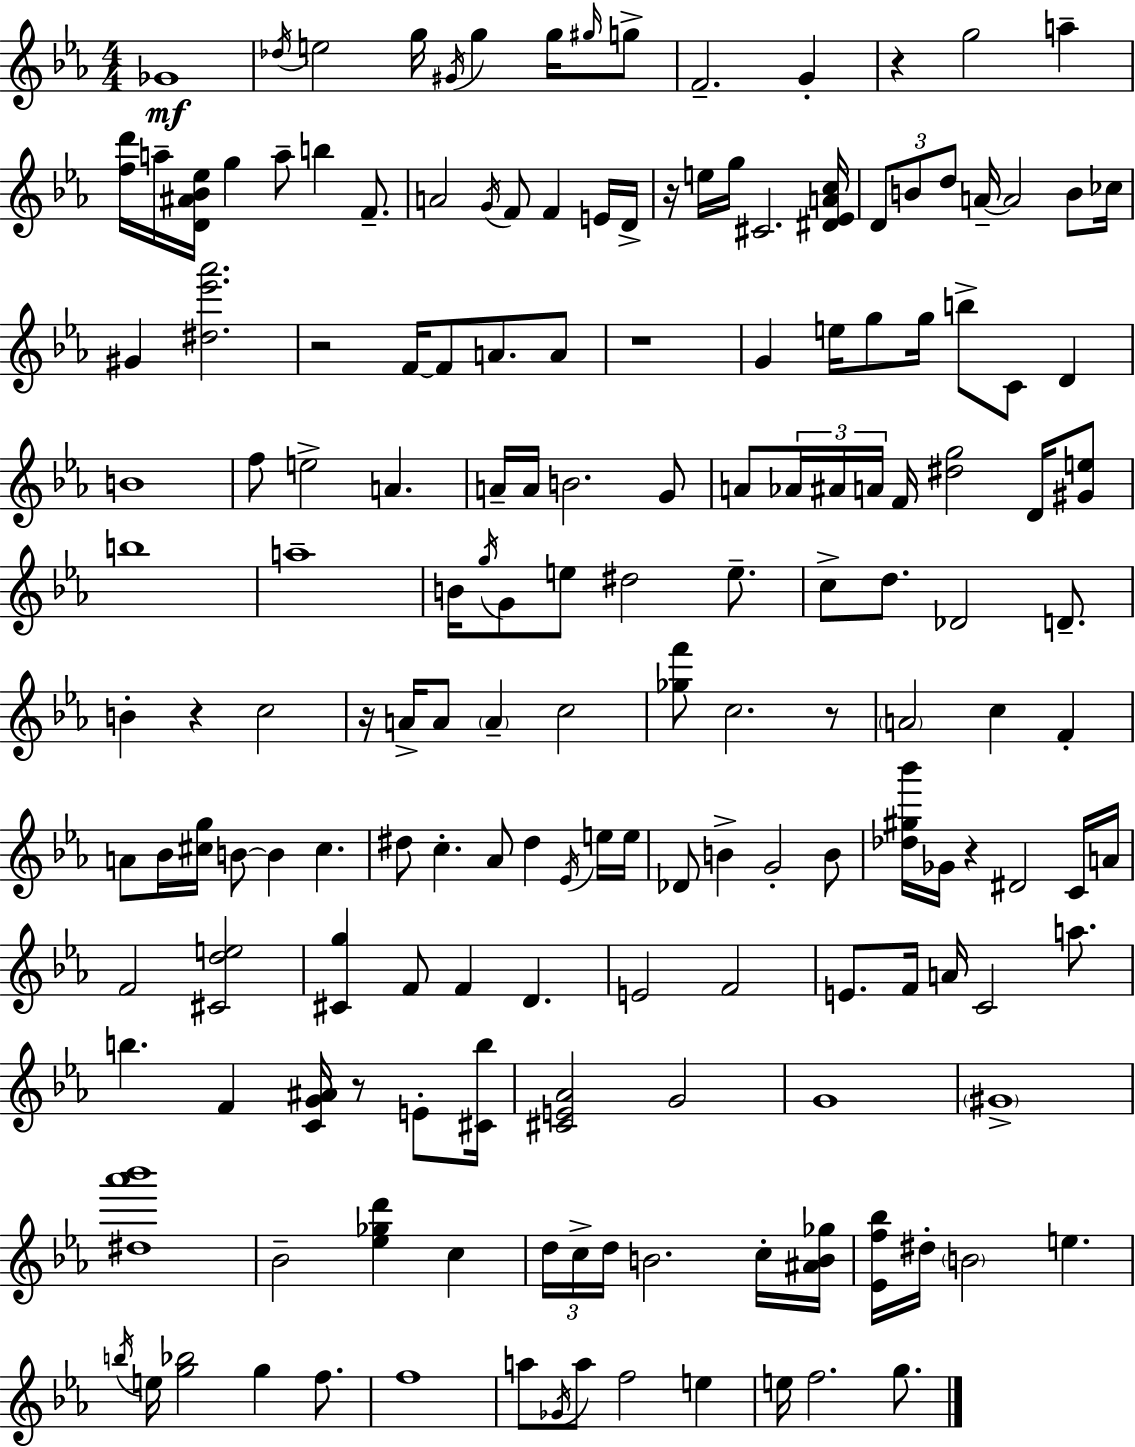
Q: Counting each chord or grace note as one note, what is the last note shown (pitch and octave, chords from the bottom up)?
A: G5